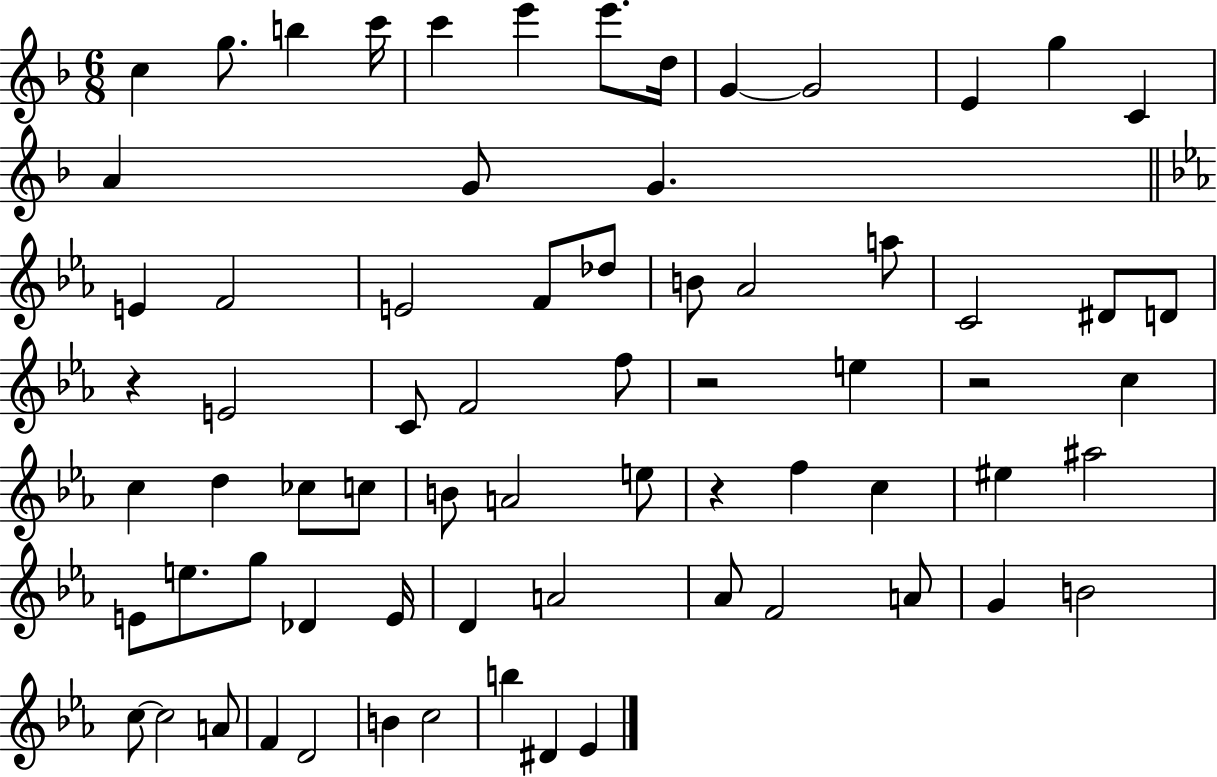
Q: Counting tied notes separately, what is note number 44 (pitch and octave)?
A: A#5